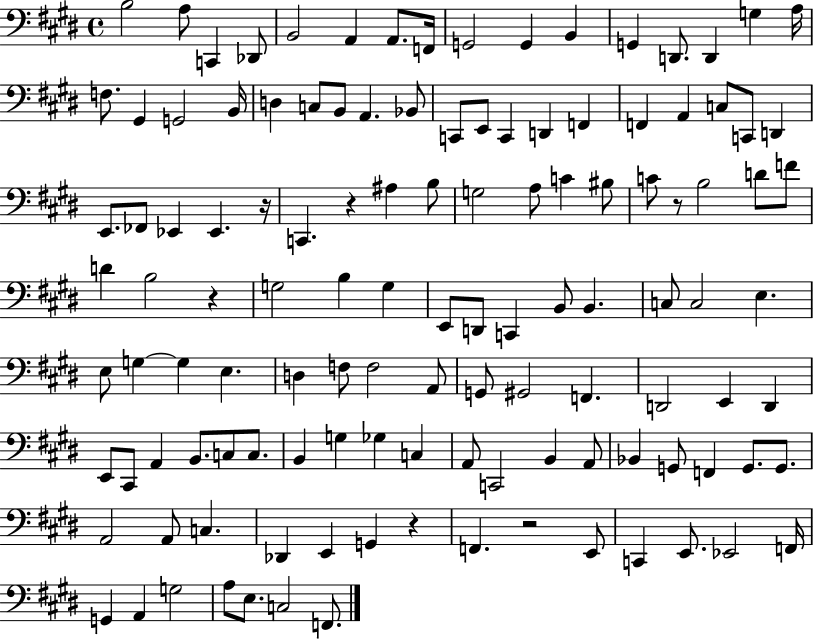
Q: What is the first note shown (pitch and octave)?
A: B3